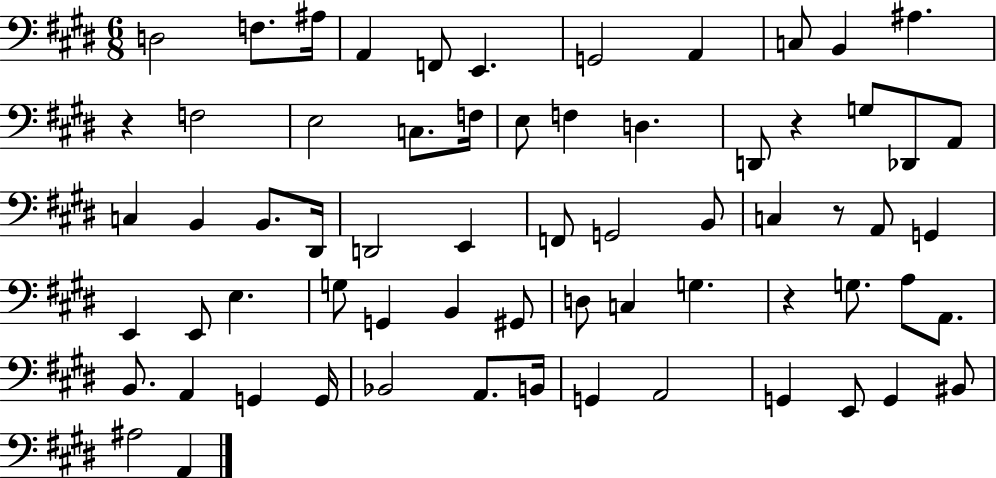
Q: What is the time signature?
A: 6/8